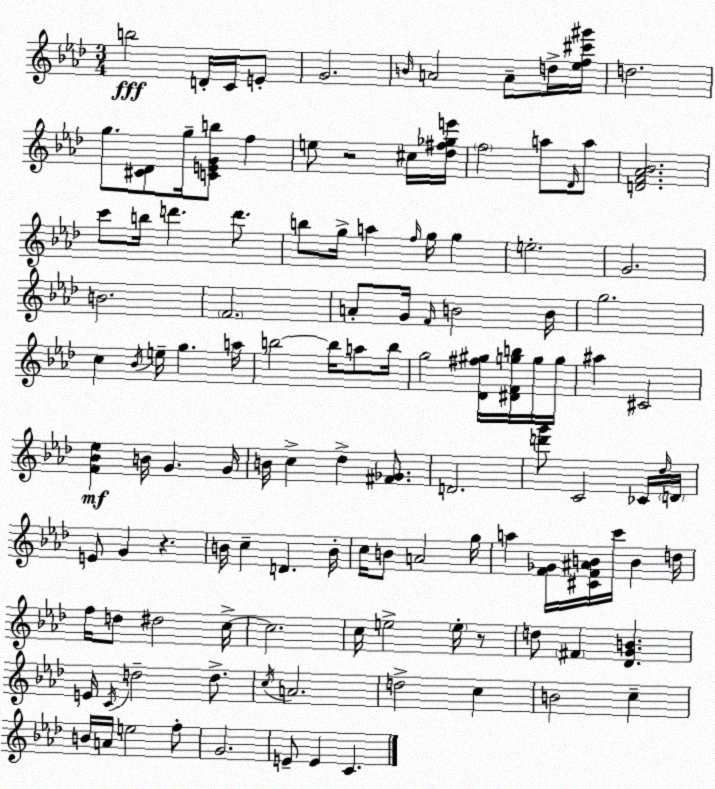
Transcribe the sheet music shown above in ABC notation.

X:1
T:
M:3/4
L:1/8
K:Ab
!fff!=b4 .=D/2 C/2 .=E | G6 | {=B/2} =A4 !tenuto!=A !accent!=d/2 [ef^c'^g']/2 | =d6 |
g3/2 [^CD] !tenuto!g/2 [=C=EG=b] f2 | =e z4 ^c/2 [d^f_g=e']/2 | f4 =a {D/2} =a | [=DFAB]6 |
c' =b/2 =d'3 =d'3/2 | =b !accent!g/2 =a2 {f/2} g/2 g2 | .=e6 | G6 |
=B6 | F6 | .=A G/2 {F/2} =B4 =B/2 | g6 |
c2 {/B/2} !tenuto!=e/2 g3 =a/2 | =b4- =b/2 =a =b/2 | g4 [D^f^g]/2 [^D=F=g=b]/2 =g/2 =g/2 | ^a2 ^C4 |
!mf![FBe]2 =B/2 G3 G/2 | =B/2 !accent!c2 !accent!d2 [^F_G]3/2 | =D6 | [=d'g'] C4 _C/2 {_d/2} =D/2 |
=E G2 z3 | =B/2 !tenuto!c2 =D3 .=B/2 | c/2 =B =A4 g/2 | =a2 [F_G]/2 [^CF^A=B]/2 =c'/2 =B2 =d/2 |
f/2 =d ^d4 !accent!c/2- | c6 | c/2 !accent!=e4 .=e/2 z | =d ^F2 [_DG=B]3 |
=E/2 {/C/2} !tenuto!=d4 !accent!=d3/2 | {/c/2} =A6 | !accent!=d4 c2 | =B4 !tenuto!c2 |
=B/2 =A/2 =e4 .f | G6 | !tenuto!=E =E2 C3 |]